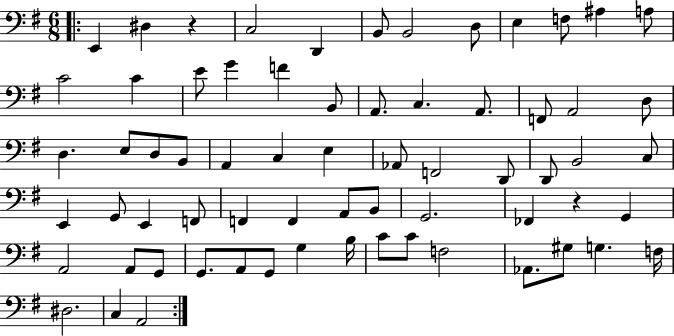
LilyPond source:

{
  \clef bass
  \numericTimeSignature
  \time 6/8
  \key g \major
  \repeat volta 2 { \bar ".|:" e,4 dis4 r4 | c2 d,4 | b,8 b,2 d8 | e4 f8 ais4 a8 | \break c'2 c'4 | e'8 g'4 f'4 b,8 | a,8. c4. a,8. | f,8 a,2 d8 | \break d4. e8 d8 b,8 | a,4 c4 e4 | aes,8 f,2 d,8 | d,8 b,2 c8 | \break e,4 g,8 e,4 f,8 | f,4 f,4 a,8 b,8 | g,2. | fes,4 r4 g,4 | \break a,2 a,8 g,8 | g,8. a,8 g,8 g4 b16 | c'8 c'8 f2 | aes,8. gis8 g4. f16 | \break dis2. | c4 a,2 | }
}